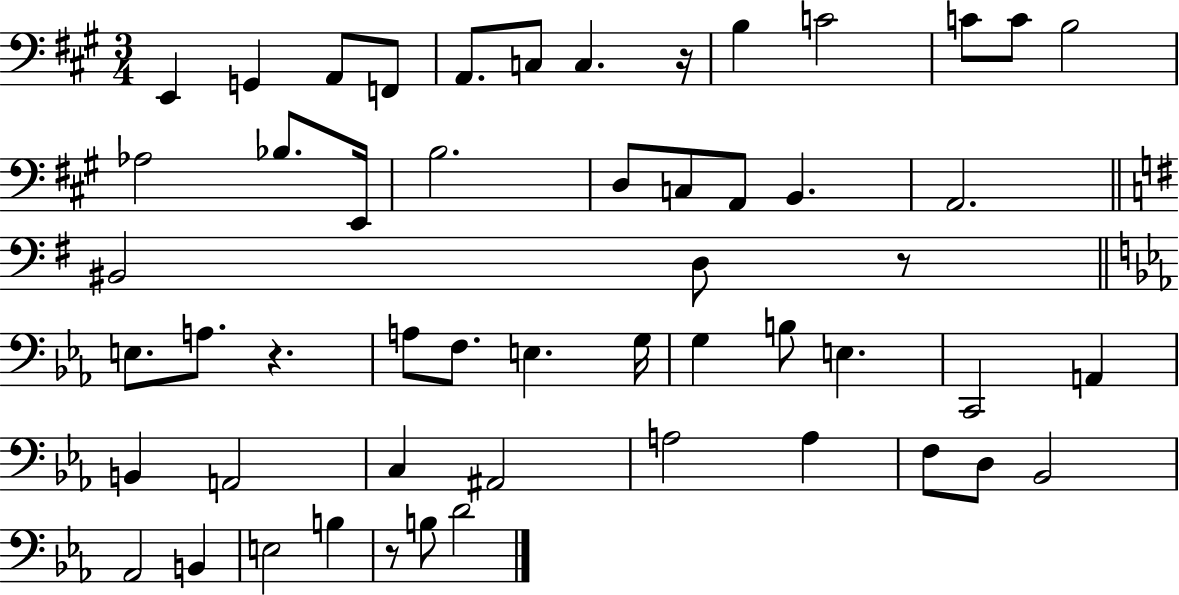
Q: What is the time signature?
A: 3/4